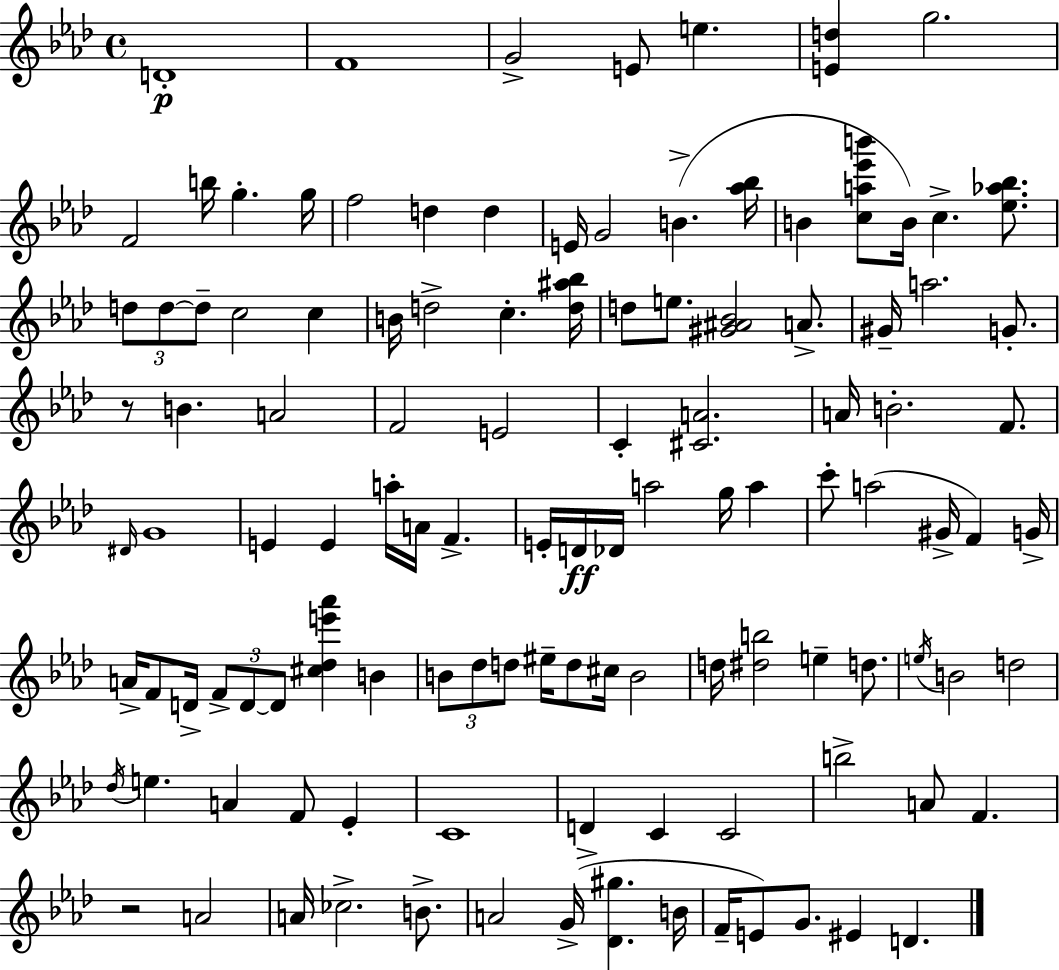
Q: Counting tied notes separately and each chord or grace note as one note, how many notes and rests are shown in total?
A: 115